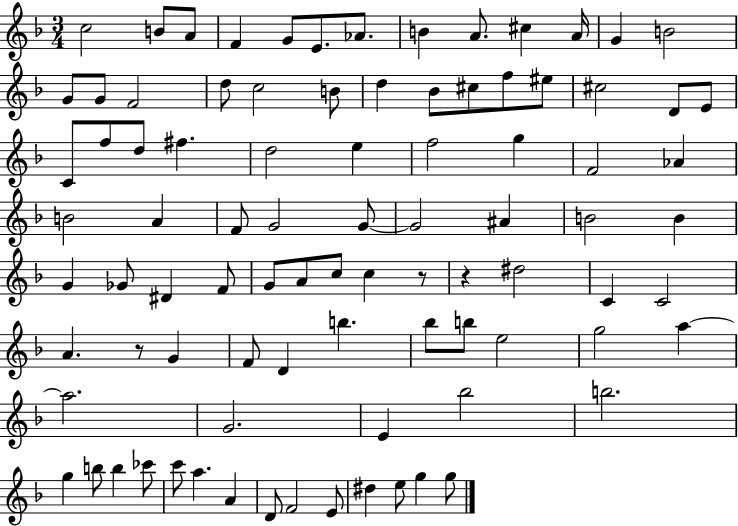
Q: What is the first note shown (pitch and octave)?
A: C5